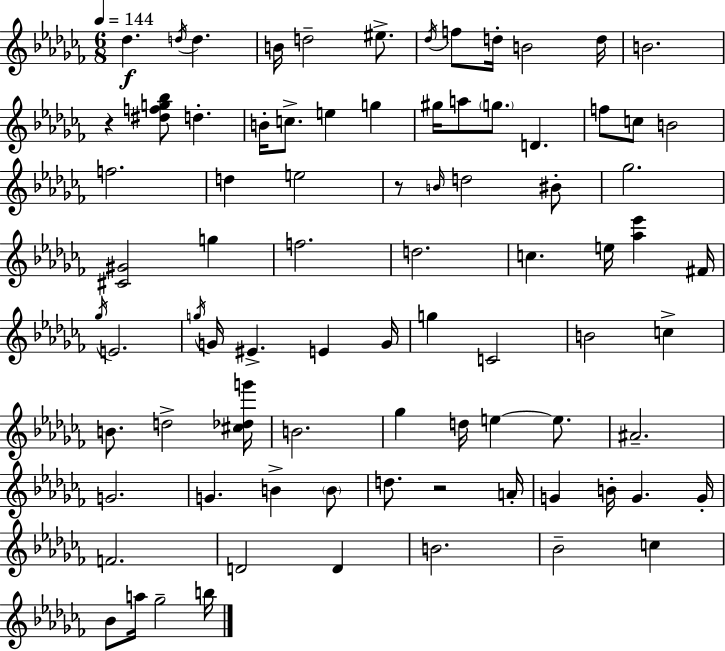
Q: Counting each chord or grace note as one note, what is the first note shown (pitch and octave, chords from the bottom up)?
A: Db5